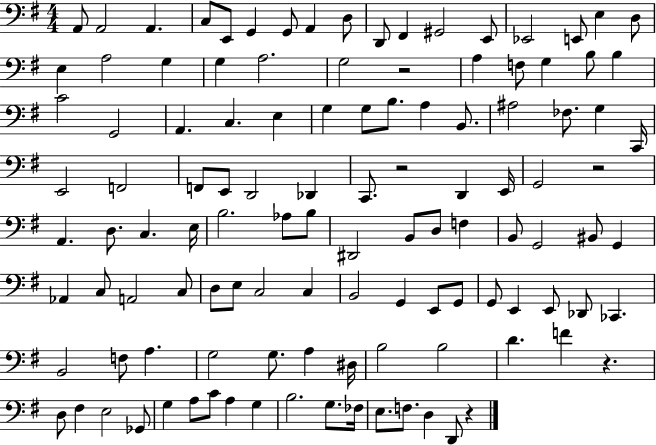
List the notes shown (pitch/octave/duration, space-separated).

A2/e A2/h A2/q. C3/e E2/e G2/q G2/e A2/q D3/e D2/e F#2/q G#2/h E2/e Eb2/h E2/e E3/q D3/e E3/q A3/h G3/q G3/q A3/h. G3/h R/h A3/q F3/e G3/q B3/e B3/q C4/h G2/h A2/q. C3/q. E3/q G3/q G3/e B3/e. A3/q B2/e. A#3/h Fb3/e. G3/q C2/s E2/h F2/h F2/e E2/e D2/h Db2/q C2/e. R/h D2/q E2/s G2/h R/h A2/q. D3/e. C3/q. E3/s B3/h. Ab3/e B3/e D#2/h B2/e D3/e F3/q B2/e G2/h B#2/e G2/q Ab2/q C3/e A2/h C3/e D3/e E3/e C3/h C3/q B2/h G2/q E2/e G2/e G2/e E2/q E2/e Db2/e Cb2/q. B2/h F3/e A3/q. G3/h G3/e. A3/q D#3/s B3/h B3/h D4/q. F4/q R/q. D3/e F#3/q E3/h Gb2/e G3/q A3/e C4/e A3/q G3/q B3/h. G3/e. Fb3/s E3/e. F3/e. D3/q D2/e R/q